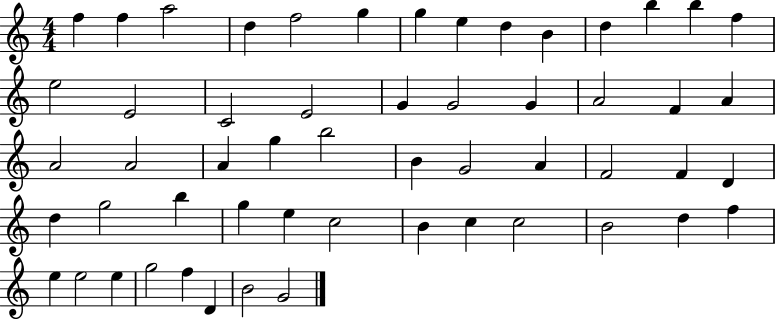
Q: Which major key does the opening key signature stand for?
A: C major